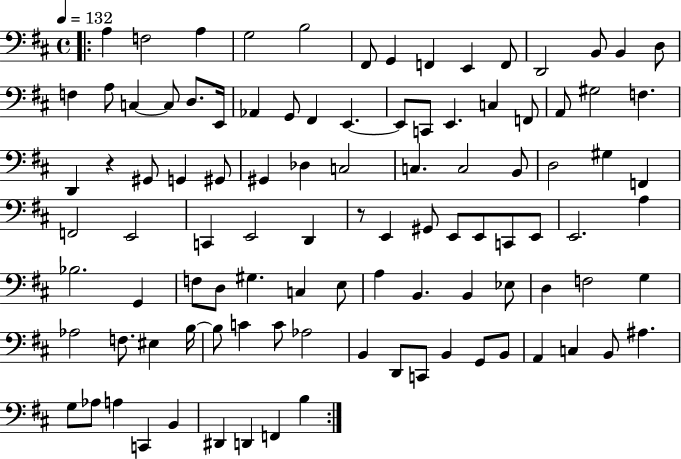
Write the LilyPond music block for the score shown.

{
  \clef bass
  \time 4/4
  \defaultTimeSignature
  \key d \major
  \tempo 4 = 132
  \repeat volta 2 { \bar ".|:" a4 f2 a4 | g2 b2 | fis,8 g,4 f,4 e,4 f,8 | d,2 b,8 b,4 d8 | \break f4 a8 c4~ c8 d8. e,16 | aes,4 g,8 fis,4 e,4.~ | e,8 c,8 e,4. c4 f,8 | a,8 gis2 f4. | \break d,4 r4 gis,8 g,4 gis,8 | gis,4 des4 c2 | c4. c2 b,8 | d2 gis4 f,4 | \break f,2 e,2 | c,4 e,2 d,4 | r8 e,4 gis,8 e,8 e,8 c,8 e,8 | e,2. a4 | \break bes2. g,4 | f8 d8 gis4. c4 e8 | a4 b,4. b,4 ees8 | d4 f2 g4 | \break aes2 f8. eis4 b16~ | b8 c'4 c'8 aes2 | b,4 d,8 c,8 b,4 g,8 b,8 | a,4 c4 b,8 ais4. | \break g8 aes8 a4 c,4 b,4 | dis,4 d,4 f,4 b4 | }
}